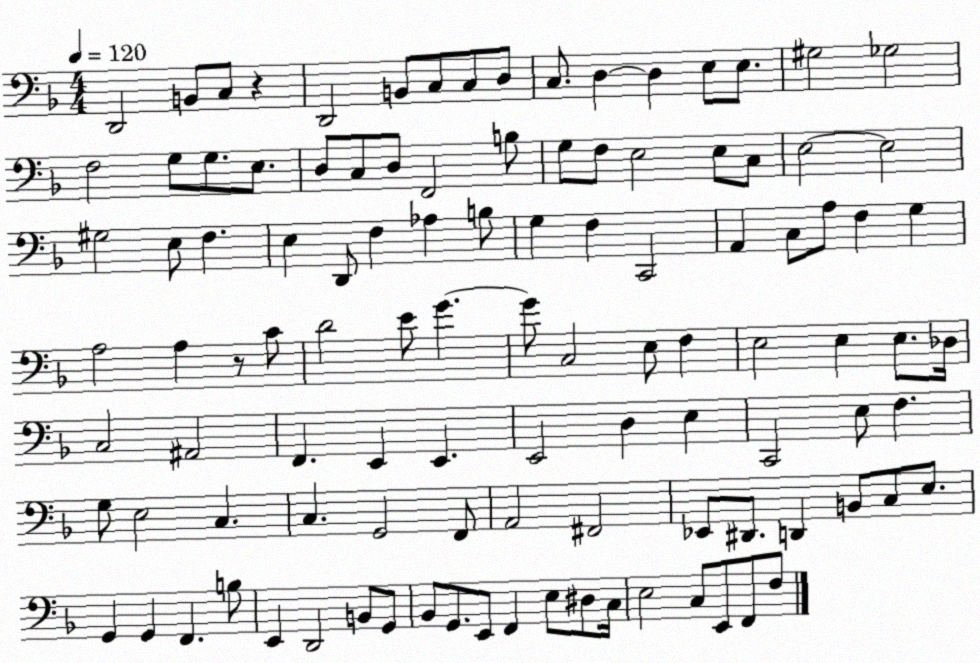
X:1
T:
M:4/4
L:1/8
Q:1/4=120
K:F clef=bass
D,,4 =B,, C, z2 | D,,4 =B,, C, C, D, | C,3/2 D,2- D,2 E, E,3/2 | ^G,4 _G,4 |
F,4 G, G,3/2 E,3/2 | D, C, D, F,,4 =B, | G, F, E,4 E, C, | E,4- E,4 |
^G,4 E, F,3 | E,2 D,, F,2 _A,2 =B, | G,2 F,2 C,,4 | A,,2 C, A, F,2 G,2 |
A,4 A,2 z C | D4 E G3- | G C,4 E, F,2 | E,4 E,2 E,3/2 _D,/2 |
C,4 ^A,,4 | F,,3 E,,2 E,,3 | E,,4 D,2 E,2 | C,,4 E, F,3 |
G, E,4 C,3 | C,3 G,,4 F,, | A,,4 ^F,,4 | _E,, ^D,,3/2 =D,,2 =B,, C, =E,3/2 |
G,,2 G,,2 F,,3 =B, | E,,2 D,,4 =B,, G,, | B,, G,,3/2 E,, F,,2 E, ^D, C,/2 | E,4 C, E,, F,, F, |]